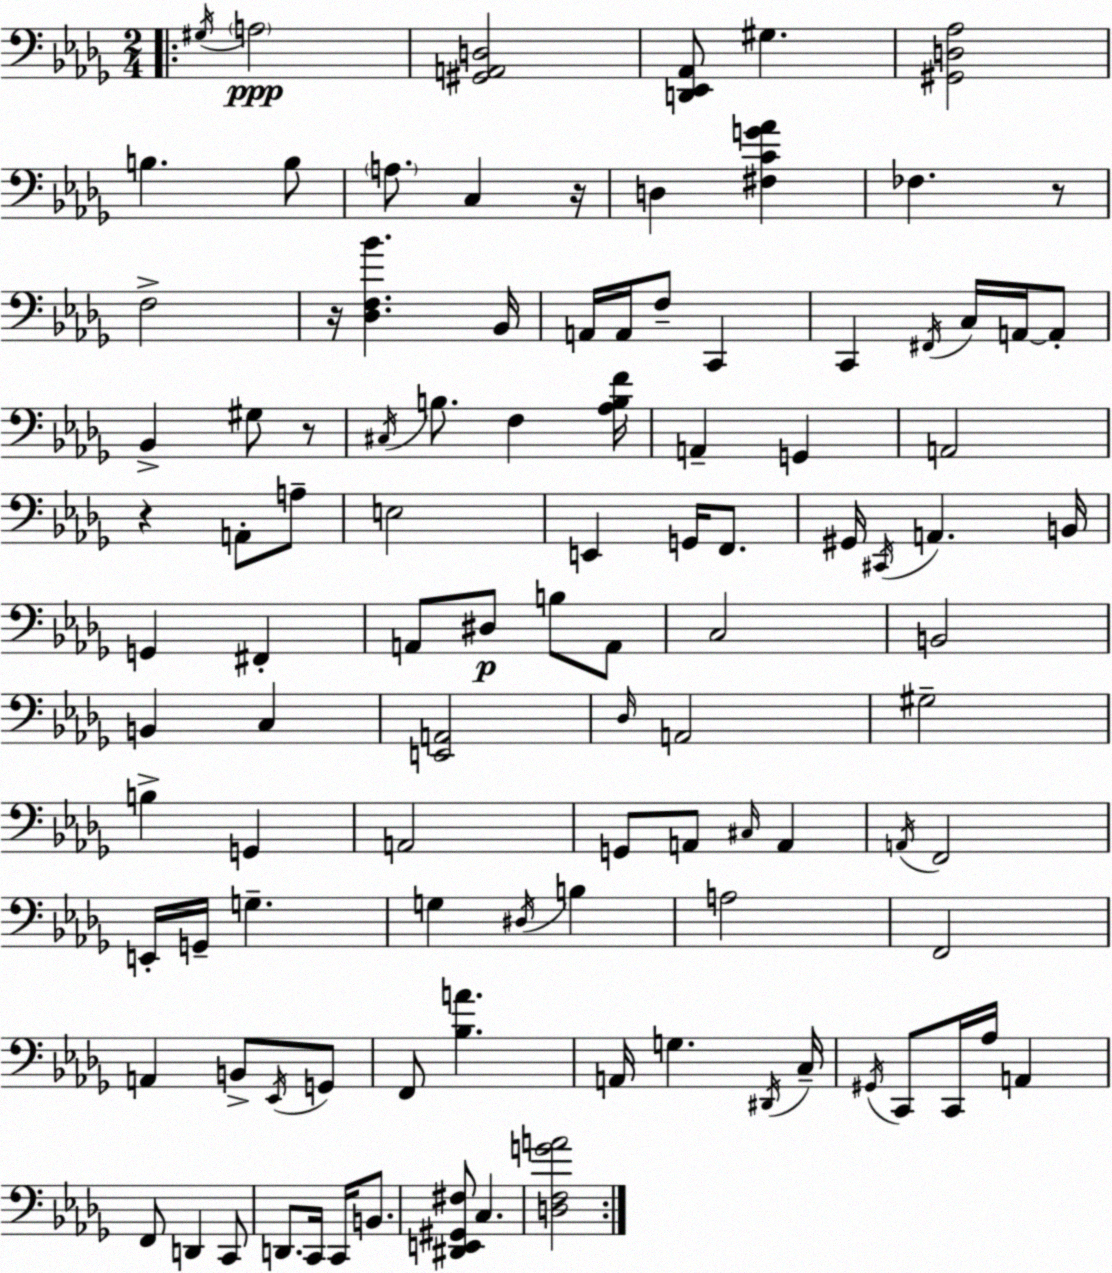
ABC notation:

X:1
T:
M:2/4
L:1/8
K:Bbm clef=bass
|: {/^G,/2} !ppp!=A,4 | [^G,,=A,,=D,]4 | [=D,,E,,A,,] ^G,3 | [^G,,=D,A,]4 |
=B,3 =B, | =A,3/2 C,2 z/2 | =D,2 [^F,C=GA]2 | _F,3 z |
!accent!F,4 | z/2 [D,F,B]3 B,,/2 | =A,,/2 =A,,/2 !tenuto!F, C,,2 | C,,2 {/^F,,/2} C,/2 =A,,/2- .=A,, |
!accent!B,,2 ^G, z | {/^C,/2} =B,3/2 F,2 [A,=B,F]/2 | !tenuto!=A,,2 =G,,2 | =A,,4 |
z2 .=A,, !tenuto!=A, | =E,4 | =E,,2 =G,,/2 F,,3/2 | ^G,,/2 {/^C,,/2} =A,,3 =B,,/2 |
=G,,2 .^F,,2 | =A,, !p!^D, =B, =A,, | C,4 | =B,,4 |
=B,,2 C,2 | [=E,,=A,,]4 | {D,/2} =A,,4 | !tenuto!^G,4 |
!accent!=B,2 =G,,2 | =A,,4 | =G,, =A,, {^C,/2} =A,,2 | {/=A,,/2} F,,4 |
.=E,,/2 !tenuto!=G,,/2 !tenuto!=G,3 | =G,2 {/^D,/2} =B,2 | =A,4 | F,,4 |
=A,,2 !accent!=B,, {/E,,/2} =G,, | F,, [B,=A]3 | =A,,/2 =G,3 {/^D,,/2} !tenuto!C,/2 | {/^G,,/2} C,, C,,/2 A,/2 =A,,2 |
F,, =D,,2 C,, | =D,,3/2 C,,/2 C,,/2 =B,,3/2 | [^D,,=E,,^G,,^F,] C,3 | [=D,F,=G=A]4 :|